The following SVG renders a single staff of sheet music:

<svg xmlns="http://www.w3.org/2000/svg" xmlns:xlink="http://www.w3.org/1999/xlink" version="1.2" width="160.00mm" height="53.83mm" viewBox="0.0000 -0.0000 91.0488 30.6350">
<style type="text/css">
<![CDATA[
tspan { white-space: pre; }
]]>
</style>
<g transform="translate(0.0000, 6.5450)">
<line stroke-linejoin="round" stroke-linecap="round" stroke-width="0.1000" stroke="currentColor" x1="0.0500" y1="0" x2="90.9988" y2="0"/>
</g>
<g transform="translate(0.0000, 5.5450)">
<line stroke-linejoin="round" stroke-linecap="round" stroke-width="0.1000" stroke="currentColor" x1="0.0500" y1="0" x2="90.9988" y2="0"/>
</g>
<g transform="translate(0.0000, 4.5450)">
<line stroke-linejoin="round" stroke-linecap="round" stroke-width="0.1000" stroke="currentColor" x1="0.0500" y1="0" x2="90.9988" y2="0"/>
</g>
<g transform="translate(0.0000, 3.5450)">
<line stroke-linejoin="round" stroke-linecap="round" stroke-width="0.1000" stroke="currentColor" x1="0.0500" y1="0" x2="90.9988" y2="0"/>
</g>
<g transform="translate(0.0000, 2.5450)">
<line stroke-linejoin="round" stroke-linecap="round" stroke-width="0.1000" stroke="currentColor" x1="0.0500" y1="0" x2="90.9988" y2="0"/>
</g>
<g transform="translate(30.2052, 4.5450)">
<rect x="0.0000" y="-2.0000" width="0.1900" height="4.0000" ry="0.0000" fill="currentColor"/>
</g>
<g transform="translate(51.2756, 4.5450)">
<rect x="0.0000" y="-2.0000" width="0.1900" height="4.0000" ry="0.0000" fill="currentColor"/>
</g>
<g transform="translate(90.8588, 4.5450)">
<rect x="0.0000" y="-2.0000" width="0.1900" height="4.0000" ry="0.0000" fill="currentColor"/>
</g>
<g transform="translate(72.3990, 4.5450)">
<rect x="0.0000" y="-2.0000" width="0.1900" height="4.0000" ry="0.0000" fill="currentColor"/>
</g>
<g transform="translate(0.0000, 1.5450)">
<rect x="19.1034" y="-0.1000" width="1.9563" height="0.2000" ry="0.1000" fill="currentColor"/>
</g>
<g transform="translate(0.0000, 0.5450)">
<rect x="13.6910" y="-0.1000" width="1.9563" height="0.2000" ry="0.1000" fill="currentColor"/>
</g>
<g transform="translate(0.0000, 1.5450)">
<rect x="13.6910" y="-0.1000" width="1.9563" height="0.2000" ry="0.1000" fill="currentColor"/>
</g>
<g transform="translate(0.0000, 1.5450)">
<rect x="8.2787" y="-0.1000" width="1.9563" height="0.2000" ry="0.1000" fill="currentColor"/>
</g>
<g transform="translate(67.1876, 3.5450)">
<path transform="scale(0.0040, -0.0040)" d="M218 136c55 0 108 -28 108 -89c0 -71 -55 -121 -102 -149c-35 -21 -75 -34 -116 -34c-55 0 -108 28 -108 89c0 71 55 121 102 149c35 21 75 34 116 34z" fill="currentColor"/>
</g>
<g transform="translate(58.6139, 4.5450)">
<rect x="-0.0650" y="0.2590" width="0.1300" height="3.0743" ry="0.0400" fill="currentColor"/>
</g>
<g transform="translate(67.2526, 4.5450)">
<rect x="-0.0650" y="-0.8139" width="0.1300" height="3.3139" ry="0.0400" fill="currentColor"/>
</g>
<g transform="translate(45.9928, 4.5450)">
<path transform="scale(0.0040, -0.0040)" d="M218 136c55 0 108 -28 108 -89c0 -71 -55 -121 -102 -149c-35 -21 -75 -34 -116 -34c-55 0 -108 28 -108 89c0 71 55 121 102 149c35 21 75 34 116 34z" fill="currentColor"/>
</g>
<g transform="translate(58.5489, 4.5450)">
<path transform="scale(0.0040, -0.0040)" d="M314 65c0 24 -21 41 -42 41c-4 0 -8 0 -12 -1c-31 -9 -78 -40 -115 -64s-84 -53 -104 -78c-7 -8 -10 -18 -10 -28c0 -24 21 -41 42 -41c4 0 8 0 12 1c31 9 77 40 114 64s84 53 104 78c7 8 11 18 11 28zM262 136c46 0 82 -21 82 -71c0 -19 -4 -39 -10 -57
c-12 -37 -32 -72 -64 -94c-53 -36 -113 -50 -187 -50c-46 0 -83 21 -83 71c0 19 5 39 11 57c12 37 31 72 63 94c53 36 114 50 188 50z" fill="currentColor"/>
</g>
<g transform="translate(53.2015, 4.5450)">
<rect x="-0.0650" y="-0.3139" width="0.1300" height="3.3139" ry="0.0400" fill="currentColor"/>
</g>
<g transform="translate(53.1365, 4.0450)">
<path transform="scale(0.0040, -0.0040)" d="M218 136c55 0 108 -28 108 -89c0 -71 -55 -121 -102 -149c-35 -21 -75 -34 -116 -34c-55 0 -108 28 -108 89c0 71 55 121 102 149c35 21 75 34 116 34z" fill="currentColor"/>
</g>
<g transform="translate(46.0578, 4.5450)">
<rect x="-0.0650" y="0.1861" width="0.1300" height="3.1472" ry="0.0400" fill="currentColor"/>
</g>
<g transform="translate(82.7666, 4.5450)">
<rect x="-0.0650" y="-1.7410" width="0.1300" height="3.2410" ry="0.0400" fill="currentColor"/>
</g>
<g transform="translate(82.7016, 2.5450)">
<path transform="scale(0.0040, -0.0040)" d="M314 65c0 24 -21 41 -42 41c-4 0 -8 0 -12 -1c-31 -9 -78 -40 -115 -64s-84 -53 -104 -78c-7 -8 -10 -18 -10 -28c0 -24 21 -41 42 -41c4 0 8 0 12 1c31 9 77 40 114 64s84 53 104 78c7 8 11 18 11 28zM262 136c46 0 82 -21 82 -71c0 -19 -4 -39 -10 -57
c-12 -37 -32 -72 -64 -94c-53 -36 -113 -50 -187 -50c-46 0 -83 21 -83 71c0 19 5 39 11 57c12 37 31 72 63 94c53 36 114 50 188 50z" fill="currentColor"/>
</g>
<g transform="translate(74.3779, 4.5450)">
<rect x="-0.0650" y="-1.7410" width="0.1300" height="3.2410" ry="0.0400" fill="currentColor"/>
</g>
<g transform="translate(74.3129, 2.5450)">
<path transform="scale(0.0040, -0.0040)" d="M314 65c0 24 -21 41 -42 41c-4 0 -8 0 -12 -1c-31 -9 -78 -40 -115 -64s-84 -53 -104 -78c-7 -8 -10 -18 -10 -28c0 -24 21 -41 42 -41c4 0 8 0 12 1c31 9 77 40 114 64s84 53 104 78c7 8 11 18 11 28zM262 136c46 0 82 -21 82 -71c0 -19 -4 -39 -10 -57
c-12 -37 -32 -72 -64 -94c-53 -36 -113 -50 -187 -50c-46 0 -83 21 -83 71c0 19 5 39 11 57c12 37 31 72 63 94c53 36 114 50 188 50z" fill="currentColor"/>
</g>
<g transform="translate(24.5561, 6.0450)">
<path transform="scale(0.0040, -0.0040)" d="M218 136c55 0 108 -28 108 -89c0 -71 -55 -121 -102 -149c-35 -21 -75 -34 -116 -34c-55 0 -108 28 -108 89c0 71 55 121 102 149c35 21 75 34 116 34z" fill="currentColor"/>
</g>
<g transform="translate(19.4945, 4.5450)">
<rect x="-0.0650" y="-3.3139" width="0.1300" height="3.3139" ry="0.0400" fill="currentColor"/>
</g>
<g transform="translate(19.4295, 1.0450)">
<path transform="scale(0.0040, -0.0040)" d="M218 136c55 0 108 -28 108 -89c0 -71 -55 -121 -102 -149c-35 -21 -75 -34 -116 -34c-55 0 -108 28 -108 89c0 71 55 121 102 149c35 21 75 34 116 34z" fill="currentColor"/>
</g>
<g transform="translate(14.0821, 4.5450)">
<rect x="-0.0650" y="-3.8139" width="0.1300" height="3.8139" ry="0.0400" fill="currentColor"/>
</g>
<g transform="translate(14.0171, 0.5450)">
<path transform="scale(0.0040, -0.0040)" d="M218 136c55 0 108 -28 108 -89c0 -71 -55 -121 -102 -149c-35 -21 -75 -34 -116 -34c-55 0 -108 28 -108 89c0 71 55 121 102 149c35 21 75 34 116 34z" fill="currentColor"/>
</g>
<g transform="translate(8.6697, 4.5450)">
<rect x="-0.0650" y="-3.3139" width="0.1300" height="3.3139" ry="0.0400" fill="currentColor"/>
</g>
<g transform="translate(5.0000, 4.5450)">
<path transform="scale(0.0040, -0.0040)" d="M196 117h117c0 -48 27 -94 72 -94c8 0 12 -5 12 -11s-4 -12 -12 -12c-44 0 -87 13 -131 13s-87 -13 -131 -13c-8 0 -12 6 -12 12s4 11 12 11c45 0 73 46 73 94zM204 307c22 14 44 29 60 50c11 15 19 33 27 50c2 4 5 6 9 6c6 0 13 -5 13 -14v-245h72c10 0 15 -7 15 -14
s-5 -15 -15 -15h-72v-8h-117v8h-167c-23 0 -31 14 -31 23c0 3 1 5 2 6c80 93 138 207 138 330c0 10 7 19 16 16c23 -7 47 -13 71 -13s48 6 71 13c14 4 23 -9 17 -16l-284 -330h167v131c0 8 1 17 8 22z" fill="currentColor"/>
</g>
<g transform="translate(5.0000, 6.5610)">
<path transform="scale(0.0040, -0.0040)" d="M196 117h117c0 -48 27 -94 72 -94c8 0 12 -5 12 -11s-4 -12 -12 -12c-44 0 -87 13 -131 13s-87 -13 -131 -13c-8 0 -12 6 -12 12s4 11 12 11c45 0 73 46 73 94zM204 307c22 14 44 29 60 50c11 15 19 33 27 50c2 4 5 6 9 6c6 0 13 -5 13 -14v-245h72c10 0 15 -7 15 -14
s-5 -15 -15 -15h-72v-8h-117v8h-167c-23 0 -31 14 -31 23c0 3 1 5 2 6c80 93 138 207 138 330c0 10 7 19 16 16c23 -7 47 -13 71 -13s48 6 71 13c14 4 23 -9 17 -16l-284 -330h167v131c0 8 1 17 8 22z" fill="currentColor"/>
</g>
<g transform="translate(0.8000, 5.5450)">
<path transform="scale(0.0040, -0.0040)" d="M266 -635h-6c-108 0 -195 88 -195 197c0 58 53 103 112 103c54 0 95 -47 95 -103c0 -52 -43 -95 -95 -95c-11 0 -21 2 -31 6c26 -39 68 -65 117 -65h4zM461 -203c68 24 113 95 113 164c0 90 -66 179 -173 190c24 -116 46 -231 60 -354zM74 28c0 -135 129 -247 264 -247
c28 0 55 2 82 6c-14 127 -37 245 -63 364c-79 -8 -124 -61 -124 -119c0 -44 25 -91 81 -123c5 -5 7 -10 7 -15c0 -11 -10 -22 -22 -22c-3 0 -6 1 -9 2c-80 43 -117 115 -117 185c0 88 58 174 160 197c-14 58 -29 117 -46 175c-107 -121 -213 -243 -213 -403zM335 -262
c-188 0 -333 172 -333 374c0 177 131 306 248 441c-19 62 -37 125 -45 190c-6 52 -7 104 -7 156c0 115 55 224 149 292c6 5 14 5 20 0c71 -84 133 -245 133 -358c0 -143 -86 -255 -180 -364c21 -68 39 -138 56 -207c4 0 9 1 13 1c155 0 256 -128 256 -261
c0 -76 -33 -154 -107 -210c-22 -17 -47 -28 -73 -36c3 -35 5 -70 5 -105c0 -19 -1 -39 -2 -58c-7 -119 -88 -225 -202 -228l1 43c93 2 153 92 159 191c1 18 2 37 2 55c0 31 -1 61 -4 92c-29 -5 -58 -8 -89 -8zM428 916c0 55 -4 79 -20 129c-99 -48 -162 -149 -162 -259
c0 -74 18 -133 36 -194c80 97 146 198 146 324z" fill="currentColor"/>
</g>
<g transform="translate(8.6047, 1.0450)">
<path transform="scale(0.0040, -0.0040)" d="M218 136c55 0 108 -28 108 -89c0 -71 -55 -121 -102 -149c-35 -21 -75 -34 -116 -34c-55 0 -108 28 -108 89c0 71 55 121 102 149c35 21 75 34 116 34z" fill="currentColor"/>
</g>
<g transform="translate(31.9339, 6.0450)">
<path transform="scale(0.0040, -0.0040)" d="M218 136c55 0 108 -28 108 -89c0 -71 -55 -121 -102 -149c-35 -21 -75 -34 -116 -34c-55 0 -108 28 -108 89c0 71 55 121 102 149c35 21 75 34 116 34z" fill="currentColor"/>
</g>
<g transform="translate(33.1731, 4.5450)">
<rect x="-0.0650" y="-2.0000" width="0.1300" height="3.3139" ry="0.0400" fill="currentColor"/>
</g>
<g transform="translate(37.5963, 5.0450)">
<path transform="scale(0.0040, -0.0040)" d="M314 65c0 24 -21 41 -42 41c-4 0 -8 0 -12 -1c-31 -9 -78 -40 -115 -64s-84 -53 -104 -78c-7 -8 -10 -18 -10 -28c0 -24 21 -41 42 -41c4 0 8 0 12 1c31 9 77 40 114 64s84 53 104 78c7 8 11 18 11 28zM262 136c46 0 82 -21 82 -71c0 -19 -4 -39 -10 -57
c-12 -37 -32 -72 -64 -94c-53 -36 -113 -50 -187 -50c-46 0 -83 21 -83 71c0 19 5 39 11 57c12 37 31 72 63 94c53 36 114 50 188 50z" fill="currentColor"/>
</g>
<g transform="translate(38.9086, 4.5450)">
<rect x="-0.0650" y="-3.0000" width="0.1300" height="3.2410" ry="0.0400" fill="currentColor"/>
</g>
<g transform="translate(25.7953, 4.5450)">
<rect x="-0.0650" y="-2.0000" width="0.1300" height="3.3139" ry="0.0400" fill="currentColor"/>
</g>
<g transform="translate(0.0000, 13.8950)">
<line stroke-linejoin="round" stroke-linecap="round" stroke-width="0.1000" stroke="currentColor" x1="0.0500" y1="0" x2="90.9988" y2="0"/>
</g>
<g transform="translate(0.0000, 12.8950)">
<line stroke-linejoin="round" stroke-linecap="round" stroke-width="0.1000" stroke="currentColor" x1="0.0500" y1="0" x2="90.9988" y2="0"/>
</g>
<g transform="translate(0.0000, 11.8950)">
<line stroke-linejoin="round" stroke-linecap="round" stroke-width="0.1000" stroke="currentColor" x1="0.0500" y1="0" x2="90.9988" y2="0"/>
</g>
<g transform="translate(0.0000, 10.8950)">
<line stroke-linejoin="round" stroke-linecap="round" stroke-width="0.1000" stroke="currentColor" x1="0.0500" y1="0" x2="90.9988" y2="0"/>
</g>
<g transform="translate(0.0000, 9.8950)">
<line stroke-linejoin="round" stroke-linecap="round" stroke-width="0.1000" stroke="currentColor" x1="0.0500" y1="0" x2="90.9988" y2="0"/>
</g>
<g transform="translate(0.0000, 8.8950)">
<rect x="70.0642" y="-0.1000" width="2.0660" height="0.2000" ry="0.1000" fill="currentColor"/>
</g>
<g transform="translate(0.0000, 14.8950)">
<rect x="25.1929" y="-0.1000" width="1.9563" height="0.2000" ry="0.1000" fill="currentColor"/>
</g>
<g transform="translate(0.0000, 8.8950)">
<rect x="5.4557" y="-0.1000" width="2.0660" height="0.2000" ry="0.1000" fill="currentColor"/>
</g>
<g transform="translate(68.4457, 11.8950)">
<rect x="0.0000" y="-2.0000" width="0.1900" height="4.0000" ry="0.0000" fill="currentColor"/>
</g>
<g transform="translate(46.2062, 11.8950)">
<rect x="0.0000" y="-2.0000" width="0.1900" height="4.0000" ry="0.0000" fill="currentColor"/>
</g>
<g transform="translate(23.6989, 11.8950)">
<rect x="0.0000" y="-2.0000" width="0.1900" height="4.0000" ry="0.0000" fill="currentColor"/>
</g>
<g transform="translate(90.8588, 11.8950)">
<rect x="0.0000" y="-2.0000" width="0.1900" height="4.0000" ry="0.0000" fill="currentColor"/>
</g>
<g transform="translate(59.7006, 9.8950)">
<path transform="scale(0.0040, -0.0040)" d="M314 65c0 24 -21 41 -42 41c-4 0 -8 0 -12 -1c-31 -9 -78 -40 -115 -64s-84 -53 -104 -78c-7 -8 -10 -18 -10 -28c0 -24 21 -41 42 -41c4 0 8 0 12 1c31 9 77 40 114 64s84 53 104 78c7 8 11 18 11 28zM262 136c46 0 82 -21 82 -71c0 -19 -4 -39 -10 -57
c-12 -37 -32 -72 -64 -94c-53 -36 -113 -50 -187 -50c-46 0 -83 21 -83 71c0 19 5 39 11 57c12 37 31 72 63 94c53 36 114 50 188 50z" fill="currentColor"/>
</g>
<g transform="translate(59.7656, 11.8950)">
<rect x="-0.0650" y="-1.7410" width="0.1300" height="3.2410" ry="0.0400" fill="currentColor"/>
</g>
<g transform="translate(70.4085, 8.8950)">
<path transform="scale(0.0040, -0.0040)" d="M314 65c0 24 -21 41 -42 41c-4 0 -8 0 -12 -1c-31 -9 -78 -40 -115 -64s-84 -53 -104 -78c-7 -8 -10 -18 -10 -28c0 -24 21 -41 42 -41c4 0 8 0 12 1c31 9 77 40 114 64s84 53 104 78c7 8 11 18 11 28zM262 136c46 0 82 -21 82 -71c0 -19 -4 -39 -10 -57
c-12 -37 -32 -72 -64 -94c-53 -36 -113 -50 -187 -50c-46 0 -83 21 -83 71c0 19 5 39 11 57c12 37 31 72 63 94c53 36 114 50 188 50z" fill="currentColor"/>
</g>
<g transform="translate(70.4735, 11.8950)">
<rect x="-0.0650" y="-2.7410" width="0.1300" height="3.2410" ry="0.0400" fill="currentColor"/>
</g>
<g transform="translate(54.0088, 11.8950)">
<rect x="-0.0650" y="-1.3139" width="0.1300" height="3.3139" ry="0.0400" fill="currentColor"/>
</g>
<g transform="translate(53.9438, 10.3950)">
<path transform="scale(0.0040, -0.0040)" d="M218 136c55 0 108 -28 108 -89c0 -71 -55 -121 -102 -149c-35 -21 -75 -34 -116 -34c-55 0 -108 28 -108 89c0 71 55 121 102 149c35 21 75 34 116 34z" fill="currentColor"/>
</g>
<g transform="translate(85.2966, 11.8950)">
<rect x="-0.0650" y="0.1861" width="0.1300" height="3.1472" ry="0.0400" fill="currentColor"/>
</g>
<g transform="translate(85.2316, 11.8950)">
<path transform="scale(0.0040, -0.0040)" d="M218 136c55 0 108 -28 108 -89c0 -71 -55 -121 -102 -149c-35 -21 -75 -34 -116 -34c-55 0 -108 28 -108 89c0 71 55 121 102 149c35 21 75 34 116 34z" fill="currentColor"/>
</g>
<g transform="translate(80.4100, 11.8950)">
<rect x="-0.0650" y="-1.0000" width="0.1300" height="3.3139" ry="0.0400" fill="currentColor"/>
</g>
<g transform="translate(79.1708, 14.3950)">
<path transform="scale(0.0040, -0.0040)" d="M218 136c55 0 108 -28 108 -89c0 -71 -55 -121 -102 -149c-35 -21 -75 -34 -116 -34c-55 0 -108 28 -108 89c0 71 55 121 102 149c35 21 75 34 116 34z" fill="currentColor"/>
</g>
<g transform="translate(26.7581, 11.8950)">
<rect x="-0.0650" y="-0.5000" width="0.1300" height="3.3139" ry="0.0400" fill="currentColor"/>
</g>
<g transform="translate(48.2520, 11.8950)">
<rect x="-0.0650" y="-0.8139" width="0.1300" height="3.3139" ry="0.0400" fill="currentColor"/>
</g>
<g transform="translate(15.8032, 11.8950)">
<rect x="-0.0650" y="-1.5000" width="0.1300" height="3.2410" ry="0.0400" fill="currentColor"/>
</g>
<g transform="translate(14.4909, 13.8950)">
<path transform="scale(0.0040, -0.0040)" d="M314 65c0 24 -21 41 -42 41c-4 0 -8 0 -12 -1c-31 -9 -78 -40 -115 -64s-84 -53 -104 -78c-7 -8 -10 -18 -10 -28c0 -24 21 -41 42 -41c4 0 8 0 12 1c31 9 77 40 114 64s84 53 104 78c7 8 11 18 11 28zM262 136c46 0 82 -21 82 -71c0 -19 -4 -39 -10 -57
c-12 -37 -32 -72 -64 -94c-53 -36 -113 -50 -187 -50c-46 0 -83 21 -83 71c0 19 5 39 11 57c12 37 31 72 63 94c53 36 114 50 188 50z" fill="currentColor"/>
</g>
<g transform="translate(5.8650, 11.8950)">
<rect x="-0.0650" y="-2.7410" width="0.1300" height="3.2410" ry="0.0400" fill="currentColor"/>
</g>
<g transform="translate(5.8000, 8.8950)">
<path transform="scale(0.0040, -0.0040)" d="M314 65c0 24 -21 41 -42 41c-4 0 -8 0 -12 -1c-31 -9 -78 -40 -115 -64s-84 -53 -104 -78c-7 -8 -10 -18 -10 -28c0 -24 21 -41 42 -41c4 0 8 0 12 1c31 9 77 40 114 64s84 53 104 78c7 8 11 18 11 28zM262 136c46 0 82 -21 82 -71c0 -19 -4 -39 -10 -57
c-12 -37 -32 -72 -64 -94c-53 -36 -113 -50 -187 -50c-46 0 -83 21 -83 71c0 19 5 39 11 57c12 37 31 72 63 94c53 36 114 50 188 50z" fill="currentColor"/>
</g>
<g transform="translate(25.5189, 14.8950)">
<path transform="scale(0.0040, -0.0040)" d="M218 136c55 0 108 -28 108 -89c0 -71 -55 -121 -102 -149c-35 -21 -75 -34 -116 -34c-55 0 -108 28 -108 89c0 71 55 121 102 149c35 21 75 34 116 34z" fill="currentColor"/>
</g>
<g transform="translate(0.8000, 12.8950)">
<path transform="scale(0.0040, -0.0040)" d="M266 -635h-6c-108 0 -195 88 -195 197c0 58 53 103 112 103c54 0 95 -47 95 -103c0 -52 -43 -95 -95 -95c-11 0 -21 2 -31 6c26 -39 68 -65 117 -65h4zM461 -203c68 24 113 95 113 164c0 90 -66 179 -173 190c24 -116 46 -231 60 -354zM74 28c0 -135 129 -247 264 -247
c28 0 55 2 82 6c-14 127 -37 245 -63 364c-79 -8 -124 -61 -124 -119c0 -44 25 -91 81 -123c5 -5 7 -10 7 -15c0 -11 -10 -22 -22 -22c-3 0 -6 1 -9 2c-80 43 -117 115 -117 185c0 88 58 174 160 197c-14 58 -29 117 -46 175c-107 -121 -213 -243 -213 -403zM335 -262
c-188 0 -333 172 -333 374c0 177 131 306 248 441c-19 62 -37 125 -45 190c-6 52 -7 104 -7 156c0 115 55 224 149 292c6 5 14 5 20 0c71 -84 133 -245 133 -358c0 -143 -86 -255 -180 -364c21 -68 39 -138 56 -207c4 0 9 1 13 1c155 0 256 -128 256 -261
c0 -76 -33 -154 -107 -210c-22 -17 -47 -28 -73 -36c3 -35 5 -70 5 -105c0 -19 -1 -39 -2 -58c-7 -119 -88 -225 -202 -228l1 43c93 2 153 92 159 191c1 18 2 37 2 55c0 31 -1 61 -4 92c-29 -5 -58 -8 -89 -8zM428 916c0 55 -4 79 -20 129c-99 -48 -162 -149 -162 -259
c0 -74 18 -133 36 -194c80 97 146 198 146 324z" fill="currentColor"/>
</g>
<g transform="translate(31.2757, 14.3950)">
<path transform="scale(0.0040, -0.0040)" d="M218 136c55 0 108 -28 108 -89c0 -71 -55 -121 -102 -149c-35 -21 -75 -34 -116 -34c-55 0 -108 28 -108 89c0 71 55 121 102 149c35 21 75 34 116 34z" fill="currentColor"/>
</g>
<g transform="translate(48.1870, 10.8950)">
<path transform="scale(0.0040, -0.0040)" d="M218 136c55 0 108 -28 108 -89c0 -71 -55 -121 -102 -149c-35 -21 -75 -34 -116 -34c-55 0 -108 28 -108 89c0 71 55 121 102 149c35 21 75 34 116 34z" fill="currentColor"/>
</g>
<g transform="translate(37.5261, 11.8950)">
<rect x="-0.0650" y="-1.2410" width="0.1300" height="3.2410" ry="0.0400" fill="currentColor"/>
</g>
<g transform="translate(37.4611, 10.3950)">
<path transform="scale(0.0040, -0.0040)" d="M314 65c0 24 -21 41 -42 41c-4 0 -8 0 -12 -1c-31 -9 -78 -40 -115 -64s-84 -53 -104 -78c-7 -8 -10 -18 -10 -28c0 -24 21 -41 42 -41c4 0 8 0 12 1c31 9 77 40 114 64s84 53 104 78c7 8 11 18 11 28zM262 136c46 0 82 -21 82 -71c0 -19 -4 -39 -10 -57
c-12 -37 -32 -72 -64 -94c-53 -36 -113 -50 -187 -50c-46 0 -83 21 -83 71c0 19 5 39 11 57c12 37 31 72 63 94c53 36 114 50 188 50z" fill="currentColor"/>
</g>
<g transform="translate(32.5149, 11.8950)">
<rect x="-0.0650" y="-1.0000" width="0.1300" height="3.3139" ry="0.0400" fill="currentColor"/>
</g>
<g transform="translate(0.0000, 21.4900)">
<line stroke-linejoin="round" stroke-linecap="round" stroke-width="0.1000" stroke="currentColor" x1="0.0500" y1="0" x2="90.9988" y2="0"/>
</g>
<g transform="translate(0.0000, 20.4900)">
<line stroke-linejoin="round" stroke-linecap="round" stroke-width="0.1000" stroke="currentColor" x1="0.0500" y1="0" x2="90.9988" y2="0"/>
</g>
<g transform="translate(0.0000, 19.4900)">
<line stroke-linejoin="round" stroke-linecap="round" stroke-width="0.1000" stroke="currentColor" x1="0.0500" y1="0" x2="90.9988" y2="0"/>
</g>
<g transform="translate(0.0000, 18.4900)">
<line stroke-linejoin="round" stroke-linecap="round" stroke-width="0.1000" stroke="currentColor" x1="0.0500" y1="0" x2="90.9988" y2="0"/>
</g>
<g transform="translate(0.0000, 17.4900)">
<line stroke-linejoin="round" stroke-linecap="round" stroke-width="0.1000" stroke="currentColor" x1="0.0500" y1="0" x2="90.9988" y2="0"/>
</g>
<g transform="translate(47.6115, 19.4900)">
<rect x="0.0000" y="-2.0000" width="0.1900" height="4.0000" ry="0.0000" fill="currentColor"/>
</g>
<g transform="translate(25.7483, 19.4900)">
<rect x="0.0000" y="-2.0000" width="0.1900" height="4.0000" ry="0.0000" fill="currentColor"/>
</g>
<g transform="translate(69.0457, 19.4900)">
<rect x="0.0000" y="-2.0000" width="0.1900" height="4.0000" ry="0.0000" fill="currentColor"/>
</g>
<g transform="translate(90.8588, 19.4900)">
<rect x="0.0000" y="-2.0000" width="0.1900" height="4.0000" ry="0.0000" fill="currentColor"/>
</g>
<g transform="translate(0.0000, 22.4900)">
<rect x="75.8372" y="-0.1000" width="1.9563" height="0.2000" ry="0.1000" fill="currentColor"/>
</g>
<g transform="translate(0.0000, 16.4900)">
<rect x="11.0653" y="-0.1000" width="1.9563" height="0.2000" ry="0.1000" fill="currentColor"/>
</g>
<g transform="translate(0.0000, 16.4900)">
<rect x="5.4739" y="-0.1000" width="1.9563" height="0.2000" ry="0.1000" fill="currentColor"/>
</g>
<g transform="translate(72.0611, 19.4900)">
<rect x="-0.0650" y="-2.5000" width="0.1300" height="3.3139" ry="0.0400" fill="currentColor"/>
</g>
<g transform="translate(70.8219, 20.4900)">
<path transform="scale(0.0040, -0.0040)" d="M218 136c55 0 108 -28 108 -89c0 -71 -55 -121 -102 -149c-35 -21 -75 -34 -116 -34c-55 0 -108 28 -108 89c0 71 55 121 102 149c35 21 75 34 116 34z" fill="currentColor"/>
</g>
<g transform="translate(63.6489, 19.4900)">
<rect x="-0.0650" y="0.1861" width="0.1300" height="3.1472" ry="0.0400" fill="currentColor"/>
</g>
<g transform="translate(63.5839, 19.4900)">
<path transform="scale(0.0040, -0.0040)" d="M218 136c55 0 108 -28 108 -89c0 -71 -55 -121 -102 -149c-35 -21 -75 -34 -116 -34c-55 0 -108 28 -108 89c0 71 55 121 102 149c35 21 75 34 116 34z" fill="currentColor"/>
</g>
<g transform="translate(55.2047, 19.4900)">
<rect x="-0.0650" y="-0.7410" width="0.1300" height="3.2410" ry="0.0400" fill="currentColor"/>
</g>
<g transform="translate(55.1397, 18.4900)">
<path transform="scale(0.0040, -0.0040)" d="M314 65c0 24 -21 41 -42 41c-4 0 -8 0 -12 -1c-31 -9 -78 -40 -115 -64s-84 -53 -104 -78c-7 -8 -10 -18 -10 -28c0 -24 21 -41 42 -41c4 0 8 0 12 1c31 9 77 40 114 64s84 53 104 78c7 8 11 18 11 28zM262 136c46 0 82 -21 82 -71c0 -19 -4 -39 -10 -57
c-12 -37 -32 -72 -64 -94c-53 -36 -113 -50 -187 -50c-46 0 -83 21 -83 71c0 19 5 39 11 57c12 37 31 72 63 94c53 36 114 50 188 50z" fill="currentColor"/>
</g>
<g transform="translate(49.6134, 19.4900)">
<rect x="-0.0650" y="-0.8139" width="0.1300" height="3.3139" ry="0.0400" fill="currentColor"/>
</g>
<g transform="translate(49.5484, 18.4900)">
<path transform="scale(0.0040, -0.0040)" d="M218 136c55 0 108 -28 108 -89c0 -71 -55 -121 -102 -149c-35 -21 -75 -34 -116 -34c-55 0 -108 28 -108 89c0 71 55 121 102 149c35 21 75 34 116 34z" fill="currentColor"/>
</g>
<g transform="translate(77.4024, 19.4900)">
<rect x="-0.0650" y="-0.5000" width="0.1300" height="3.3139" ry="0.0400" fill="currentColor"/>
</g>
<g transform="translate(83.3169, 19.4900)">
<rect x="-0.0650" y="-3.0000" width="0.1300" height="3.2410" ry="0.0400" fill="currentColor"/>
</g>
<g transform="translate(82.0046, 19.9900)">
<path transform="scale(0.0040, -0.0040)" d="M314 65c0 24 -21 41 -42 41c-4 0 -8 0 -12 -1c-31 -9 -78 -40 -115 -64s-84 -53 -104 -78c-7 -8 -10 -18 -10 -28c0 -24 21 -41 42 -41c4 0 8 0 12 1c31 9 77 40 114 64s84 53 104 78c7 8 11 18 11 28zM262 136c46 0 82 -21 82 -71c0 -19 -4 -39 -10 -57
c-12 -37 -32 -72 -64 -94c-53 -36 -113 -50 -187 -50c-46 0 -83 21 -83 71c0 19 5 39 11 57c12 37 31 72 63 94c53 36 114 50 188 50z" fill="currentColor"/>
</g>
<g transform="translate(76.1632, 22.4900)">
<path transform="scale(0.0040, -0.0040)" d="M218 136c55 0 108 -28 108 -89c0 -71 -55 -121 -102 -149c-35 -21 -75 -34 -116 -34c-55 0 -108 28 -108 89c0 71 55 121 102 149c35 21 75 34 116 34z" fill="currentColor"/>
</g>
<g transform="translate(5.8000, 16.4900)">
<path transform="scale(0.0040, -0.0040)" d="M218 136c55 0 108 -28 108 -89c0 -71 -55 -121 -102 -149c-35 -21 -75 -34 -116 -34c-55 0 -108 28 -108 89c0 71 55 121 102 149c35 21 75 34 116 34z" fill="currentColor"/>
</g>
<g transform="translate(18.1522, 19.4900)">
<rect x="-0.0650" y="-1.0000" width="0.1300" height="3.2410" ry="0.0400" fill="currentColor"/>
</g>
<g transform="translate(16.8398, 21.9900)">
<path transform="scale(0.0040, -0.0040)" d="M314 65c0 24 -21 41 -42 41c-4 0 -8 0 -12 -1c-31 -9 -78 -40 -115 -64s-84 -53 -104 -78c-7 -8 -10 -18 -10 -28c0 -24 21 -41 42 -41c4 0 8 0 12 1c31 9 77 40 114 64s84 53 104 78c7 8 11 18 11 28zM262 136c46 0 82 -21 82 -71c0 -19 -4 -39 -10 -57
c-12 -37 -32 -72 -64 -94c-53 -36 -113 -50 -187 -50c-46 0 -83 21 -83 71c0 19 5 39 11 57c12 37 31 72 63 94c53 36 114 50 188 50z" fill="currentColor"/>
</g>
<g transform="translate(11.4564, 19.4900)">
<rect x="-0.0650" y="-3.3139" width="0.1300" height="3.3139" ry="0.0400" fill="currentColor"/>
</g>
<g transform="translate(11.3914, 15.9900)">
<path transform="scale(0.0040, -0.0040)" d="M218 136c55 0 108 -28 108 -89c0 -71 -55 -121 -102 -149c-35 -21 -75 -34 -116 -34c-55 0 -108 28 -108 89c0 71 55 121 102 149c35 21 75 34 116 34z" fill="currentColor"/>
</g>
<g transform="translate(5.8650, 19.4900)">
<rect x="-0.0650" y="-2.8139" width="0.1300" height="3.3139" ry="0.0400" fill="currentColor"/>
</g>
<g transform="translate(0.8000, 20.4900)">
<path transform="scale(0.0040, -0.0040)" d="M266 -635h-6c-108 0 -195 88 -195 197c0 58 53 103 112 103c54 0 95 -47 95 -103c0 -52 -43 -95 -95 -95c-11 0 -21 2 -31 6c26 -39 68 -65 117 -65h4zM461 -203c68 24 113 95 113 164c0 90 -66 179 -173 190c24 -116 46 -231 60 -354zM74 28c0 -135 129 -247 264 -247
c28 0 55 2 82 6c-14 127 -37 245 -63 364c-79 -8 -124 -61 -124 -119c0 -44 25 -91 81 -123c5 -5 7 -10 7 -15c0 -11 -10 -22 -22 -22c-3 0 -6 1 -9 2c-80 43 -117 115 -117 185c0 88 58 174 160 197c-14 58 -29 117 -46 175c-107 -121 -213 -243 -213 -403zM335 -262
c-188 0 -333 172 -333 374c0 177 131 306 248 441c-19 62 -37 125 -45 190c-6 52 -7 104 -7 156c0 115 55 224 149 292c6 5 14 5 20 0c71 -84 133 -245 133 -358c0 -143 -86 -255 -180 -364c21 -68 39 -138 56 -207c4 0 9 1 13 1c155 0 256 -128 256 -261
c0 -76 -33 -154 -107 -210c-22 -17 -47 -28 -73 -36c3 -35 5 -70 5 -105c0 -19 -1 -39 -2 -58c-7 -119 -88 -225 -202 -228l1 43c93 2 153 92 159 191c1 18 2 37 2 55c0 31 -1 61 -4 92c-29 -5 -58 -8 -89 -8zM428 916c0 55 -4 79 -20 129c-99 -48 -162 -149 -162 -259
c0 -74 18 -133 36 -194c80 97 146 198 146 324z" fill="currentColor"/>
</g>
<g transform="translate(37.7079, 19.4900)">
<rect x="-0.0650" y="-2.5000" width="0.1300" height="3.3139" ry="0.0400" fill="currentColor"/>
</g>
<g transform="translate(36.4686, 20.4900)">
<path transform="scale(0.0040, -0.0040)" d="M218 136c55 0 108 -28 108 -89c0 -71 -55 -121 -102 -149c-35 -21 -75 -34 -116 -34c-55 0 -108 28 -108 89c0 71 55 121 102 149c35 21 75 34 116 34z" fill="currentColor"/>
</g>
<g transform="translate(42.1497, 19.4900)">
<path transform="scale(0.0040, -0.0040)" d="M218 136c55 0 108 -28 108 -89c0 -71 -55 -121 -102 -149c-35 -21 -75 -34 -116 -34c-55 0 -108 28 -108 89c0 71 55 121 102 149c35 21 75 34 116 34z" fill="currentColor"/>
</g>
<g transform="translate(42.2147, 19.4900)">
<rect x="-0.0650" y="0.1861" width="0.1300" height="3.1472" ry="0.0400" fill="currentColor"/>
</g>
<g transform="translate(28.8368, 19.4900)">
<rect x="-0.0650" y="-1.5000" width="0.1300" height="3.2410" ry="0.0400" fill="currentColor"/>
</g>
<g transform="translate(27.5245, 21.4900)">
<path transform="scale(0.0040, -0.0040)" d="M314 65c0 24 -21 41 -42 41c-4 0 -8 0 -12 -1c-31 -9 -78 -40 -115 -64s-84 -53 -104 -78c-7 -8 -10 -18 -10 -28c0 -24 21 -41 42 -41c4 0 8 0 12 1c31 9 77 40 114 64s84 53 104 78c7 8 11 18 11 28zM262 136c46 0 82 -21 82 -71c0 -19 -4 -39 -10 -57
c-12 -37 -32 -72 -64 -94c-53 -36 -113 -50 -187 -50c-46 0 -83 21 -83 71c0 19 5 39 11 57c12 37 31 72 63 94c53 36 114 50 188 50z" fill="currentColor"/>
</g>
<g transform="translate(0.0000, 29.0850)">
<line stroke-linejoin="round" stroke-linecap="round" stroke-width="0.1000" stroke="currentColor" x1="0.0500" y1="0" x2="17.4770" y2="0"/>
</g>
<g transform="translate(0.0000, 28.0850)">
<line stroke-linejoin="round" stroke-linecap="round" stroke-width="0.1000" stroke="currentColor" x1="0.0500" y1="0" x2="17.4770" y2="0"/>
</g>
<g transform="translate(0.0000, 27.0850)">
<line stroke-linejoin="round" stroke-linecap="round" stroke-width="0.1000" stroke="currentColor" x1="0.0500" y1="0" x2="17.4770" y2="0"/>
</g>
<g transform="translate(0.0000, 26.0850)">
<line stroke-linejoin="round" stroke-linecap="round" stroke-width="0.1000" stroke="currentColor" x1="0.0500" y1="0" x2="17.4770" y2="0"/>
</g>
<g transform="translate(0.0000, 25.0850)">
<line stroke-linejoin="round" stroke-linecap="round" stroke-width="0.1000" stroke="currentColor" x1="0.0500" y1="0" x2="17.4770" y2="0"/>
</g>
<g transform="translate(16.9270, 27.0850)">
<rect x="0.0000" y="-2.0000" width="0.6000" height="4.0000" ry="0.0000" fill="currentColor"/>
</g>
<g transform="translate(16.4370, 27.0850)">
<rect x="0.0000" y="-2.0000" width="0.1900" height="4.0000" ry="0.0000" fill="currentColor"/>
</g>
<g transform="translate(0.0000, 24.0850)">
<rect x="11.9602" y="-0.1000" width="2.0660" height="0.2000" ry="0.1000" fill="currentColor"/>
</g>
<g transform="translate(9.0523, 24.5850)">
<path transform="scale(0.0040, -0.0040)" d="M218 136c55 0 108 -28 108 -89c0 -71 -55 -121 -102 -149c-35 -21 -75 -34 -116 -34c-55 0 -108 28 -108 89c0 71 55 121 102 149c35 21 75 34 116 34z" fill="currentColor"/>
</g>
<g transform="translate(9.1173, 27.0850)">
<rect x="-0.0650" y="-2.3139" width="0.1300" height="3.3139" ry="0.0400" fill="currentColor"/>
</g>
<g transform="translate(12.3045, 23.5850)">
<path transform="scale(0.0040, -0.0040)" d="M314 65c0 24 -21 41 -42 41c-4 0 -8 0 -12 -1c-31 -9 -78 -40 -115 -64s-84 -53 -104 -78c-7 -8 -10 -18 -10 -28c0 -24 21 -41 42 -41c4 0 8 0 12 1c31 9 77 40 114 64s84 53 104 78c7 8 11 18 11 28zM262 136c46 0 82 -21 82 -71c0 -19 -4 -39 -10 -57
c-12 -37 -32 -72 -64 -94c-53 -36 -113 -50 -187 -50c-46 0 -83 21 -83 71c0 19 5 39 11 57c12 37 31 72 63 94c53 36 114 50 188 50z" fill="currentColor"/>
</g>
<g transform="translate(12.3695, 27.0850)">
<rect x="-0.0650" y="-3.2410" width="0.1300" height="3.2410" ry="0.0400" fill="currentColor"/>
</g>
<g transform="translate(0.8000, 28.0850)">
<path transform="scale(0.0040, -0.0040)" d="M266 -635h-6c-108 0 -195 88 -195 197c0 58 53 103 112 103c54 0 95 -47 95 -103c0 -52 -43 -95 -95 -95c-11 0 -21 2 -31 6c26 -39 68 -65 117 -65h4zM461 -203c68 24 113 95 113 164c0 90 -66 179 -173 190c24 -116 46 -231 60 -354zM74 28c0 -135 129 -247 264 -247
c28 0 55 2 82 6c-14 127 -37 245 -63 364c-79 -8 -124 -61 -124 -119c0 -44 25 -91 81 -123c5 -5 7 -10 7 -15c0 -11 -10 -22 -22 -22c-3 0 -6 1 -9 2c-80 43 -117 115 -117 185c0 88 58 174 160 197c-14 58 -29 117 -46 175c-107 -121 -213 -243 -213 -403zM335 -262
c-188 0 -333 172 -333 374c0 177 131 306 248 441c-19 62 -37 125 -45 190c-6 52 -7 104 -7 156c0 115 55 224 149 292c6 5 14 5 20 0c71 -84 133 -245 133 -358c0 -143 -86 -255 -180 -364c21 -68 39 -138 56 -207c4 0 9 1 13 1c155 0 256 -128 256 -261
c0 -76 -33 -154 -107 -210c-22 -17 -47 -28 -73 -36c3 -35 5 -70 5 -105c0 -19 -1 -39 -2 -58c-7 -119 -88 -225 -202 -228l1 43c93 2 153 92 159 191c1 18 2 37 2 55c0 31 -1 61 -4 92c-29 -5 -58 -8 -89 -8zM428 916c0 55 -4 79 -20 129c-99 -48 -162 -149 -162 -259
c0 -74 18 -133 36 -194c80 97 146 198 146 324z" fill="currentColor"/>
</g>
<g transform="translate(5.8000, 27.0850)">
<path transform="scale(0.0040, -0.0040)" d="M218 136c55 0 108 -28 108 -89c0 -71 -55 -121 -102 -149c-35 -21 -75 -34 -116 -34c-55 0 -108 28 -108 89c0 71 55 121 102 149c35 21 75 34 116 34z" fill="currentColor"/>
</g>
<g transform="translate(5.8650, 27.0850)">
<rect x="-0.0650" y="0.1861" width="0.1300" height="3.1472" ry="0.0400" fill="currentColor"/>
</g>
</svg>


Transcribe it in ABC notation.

X:1
T:
M:4/4
L:1/8
K:C
b2 c'2 b2 F2 | F2 A4 B2 | c2 B4 d2 | f4 f4 |
a4 E4 | C2 D2 e4 | d2 e2 f4 | a4 D2 B2 |
a2 b2 D4 | E4 G2 B2 | d2 d4 B2 | G2 C2 A4 |
B2 g2 b4 |]